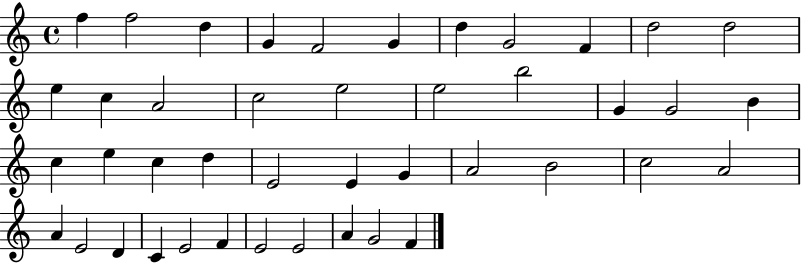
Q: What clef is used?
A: treble